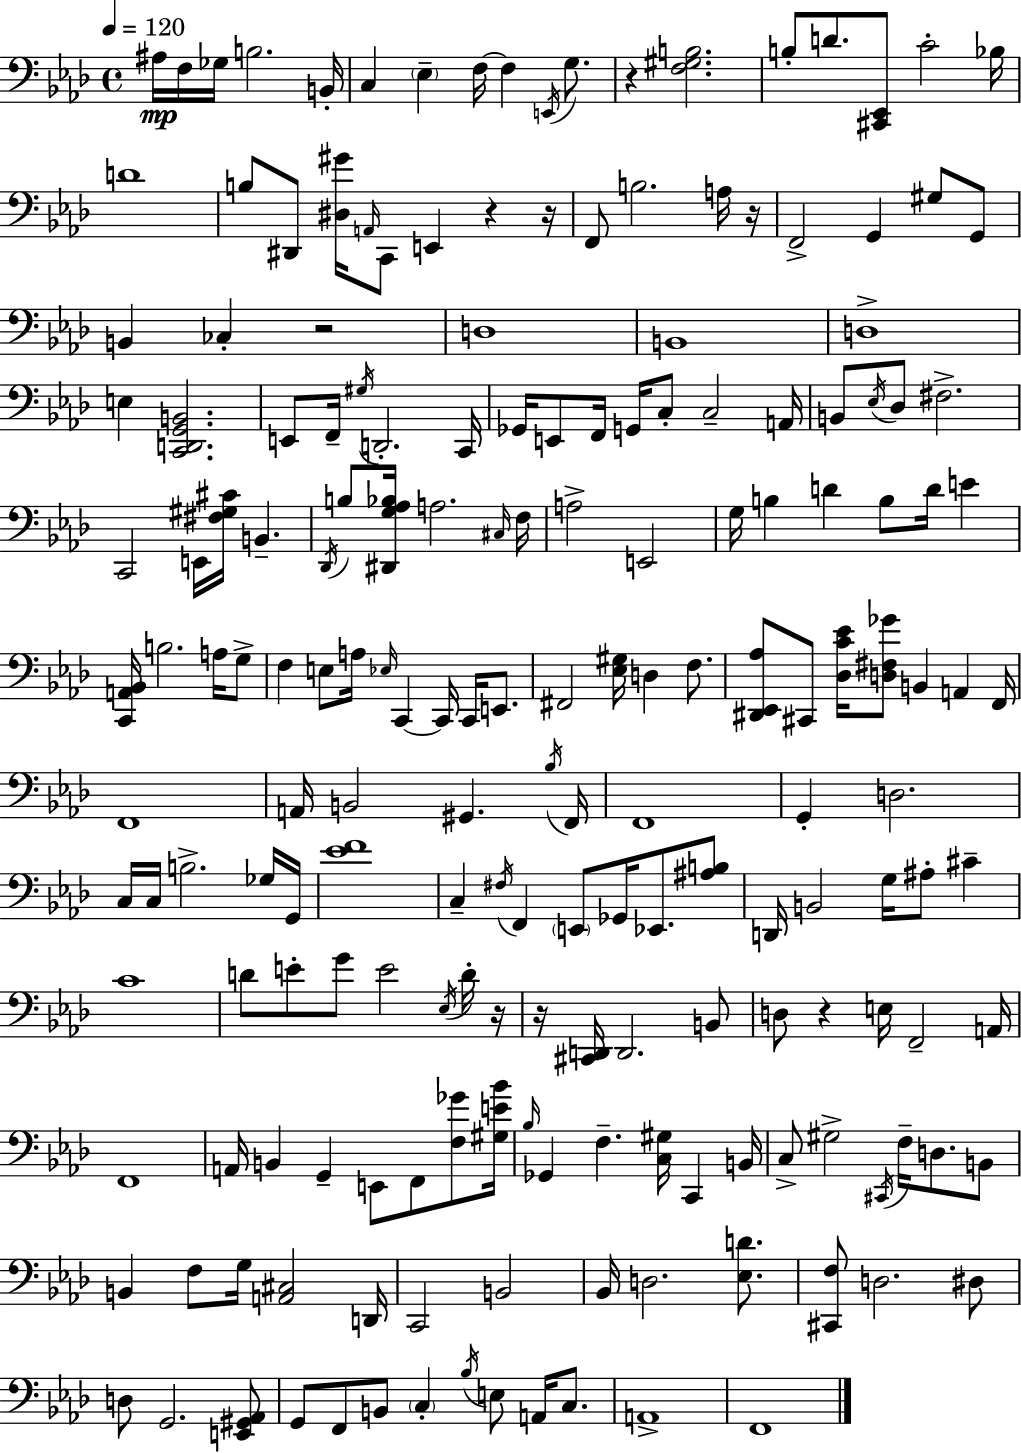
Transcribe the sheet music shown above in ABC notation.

X:1
T:
M:C
L:1/8
Q:1/4=120
K:Ab clef=bass
!mp!^A,/2 F,/2 _G,/2 =B,6 .=B,,/2 | C,2 !tenuto!E,2 F,/2- F,2 {/=E,,/2} G,3/2 | z2 [F,^G,=B,]6 | .=B, =D3/2 [^C,,E,,] .=C4 _B,/2 |
=D8 | =B, ^D,, [^D,^G]/2 {=A,,/2} C,, =E,,2 z2 z/2 | F,, =B,6 =A,/2 z/2 | !accent!F,,4 G,,2 ^G, =G,, |
=B,,2 ._C,2 z4 | =D,8 | =B,,8 | !accent!=D,8 |
=E,2 [C,,=D,,G,,=B,,]6 | =E,, !tenuto!F,,/2 {/^G,/2} .=D,,6 C,,/2 | _G,,/2 =E,, F,,/2 =G,,/2 .C, !tenuto!C,4 =A,,/2 | =B,, {/E,/2} D, !accent!^F,6 |
C,,4 =E,,/2 [^F,^G,^C]/2 !tenuto!=B,,3 | {/D,,/2} =B, [^D,,G,A,_B,]/2 =A,6 {^C,/2} F,/2 | !accent!=A,4 =E,,4 | G,/2 =B,2 =D2 =B, =D/2 =E2 |
[C,,=A,,B,,]/2 =B,6 =A,/2 !accent!G, | F,2 =E, =A,/2 {_E,/2} C,,2- C,,/2 C,,/2 =E,,3/2 | ^F,,4 [E,^G,]/2 =D,2 =F,3/2 | [^D,,E,,A,] ^C,, [_D,=CE]/2 [=D,^F,_G] =B,,2 =A,,2 =F,,/2 |
F,,8 | =A,,/2 =B,,4 ^G,,3 {/_B,/2} F,,/2 | F,,8 | .G,,2 =D,6 |
C,/2 C,/2 !accent!=B,6 _G,/2 =G,,/2 | [EF]8 | !tenuto!C,2 {/^F,/2} =F,,2 =E,, _G,,/2 _E,,3/2 [^A,=B,] | =D,,/2 =B,,4 G,/2 .^A, !tenuto!^C2 |
C8 | =D .=E G =E4 {/_E,/2} .=D/2 z/2 | z/2 [^C,,=D,,]/2 =D,,6 =B,, | =D, z2 =E,/2 !tenuto!F,,4 =A,,/2 |
F,,8 | =A,,/2 =B,,2 !tenuto!G,,2 =E,, F,, [F,_G] [^G,=E_B]/2 | {B,/2} _G,,2 !tenuto!F,3 [C,^G,]/2 C,,2 =B,,/2 | !accent!C, !accent!^G,4 {/^C,,/2} !tenuto!F,/2 =D,3/2 =B,, |
=B,,2 F, G,/2 [=A,,^C,]4 =D,,/2 | C,,4 =B,,4 | B,,/2 =D,6 [E,=D]3/2 | [^C,,F,] =D,6 ^D, |
=D, G,,6 [=E,,^G,,A,,] | G,, F,, =B,, .C,2 {/_B,/2} =E, =A,,/2 C,3/2 | !accent!=A,,8 | F,,8 |]